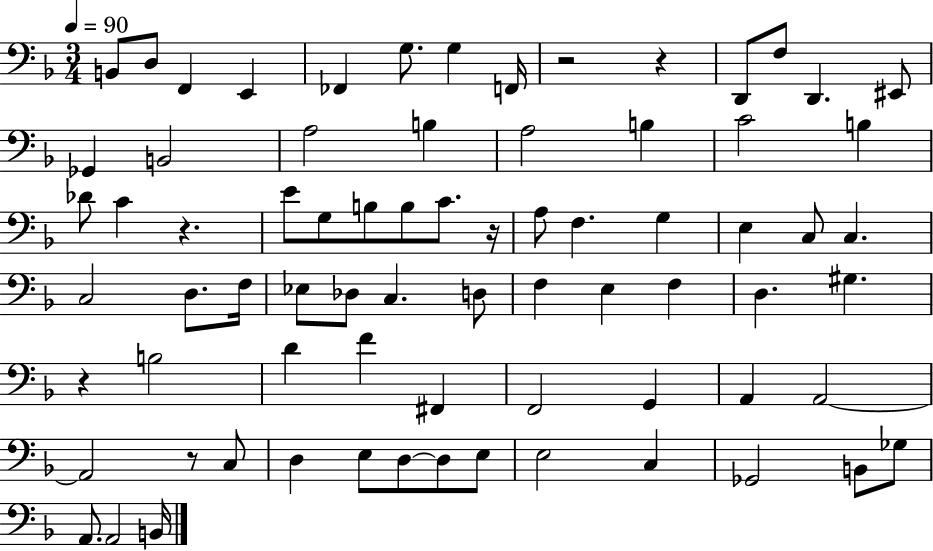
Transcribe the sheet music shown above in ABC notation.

X:1
T:
M:3/4
L:1/8
Q:1/4=90
K:F clef=bass
=B,, D, F,,2 E,,2 | _F,,2 G,3/2 G,2 =F,,/2 | z4 z2 | D,, F, D,,3 ^E,, |
_G,,2 =B,,4 | A,4 =B,2 | A,4 =B,2 | C4 =B,2 |
_D C2 z3 | E G, =B, =B, C3/2 z/2 | A, F,3 G,2 | E,2 C, C,3 |
C,4 D,3/2 F,/2 | _E, _D, C,3 =D, | F,2 E,2 F,2 | D,3 ^G,3 |
z2 =B,4 | D2 F2 ^F,,2 | F,,4 G,,2 | A,,2 A,,4- |
A,,4 z C, | D,2 E, D,- D, E, | E,4 C,2 | _G,,4 =B,, _G, |
A,,3/2 A,,4 =B,,/2 |]